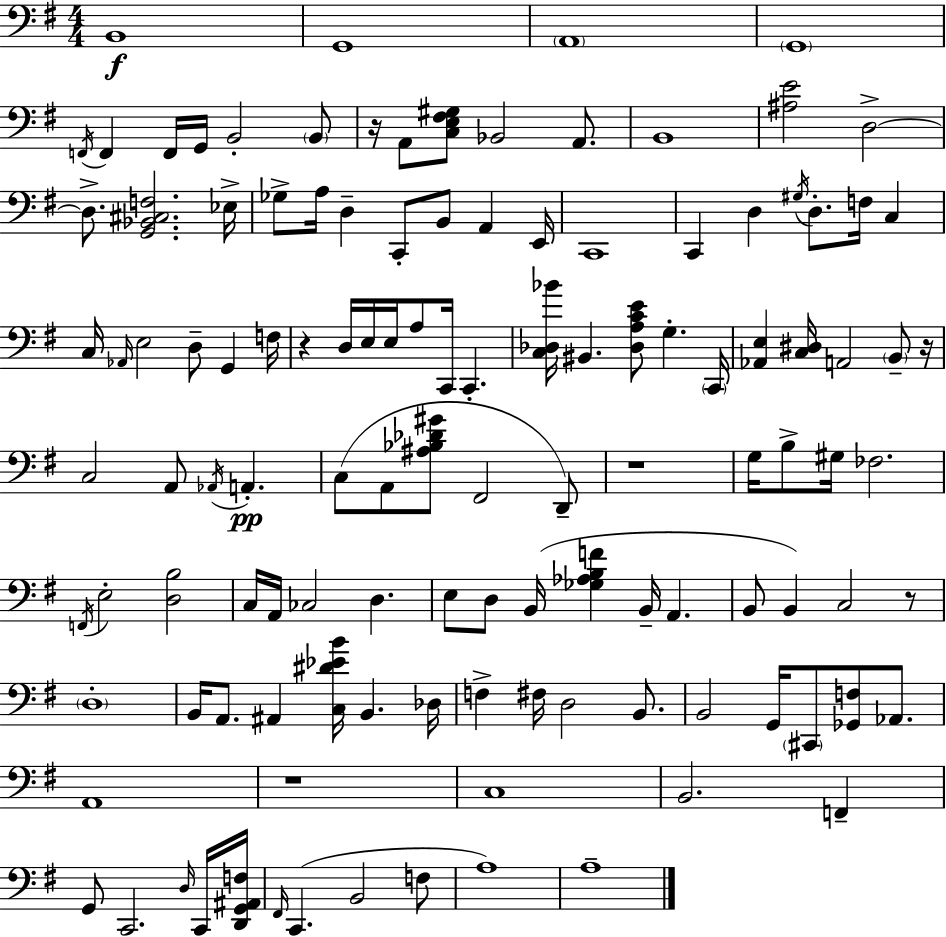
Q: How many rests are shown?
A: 6